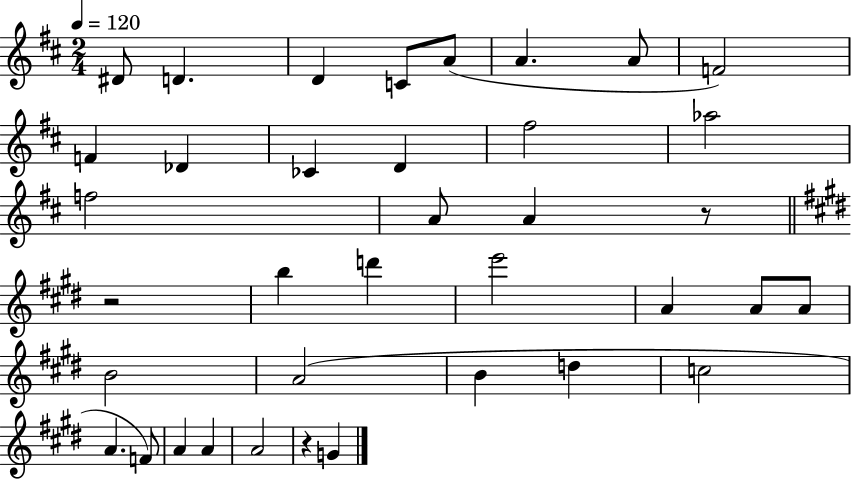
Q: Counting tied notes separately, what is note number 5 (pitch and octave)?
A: A4